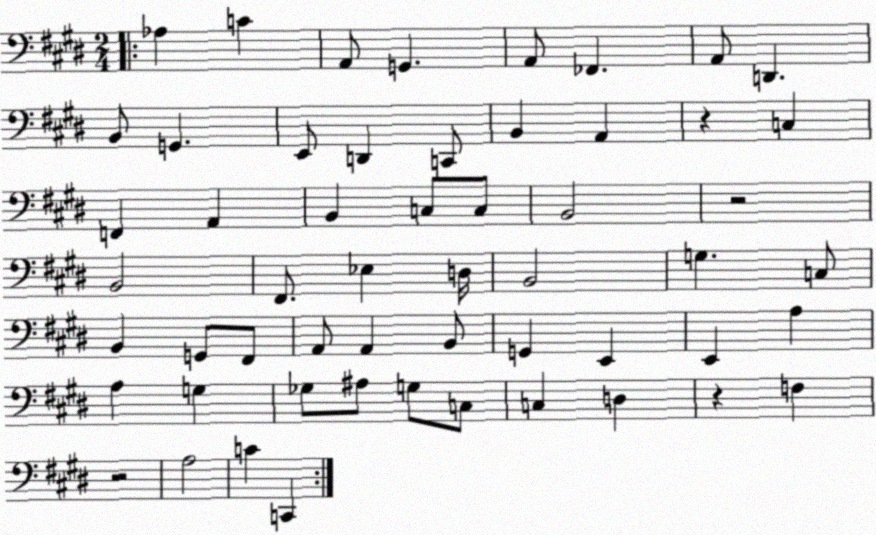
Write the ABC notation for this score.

X:1
T:
M:2/4
L:1/8
K:E clef=bass
|: _A,2 =C2 | A,, =G,,3 | A,, _F,,3 | A,, =D,,3 |
B,, =G,,3 | E,, =D,,2 =C,, | B,,2 A,,2 | z2 =C,2 |
=F,,2 A,,2 | B,,2 =C, =C, | B,,4 | z4 |
B,,4 | F,,3/2 _E,2 =D,/2 | B,,4 | =G,3 =C, |
B,,2 =G,, F,, | A,, A,,2 B,, | =G,,2 E,,2 | E,,2 A,2 |
A,2 =G,2 | _G, ^A, =G, =C, | =C,2 =D,2 | z2 =F,2 |
z4 | A,4 | =C2 =C,,2 :|